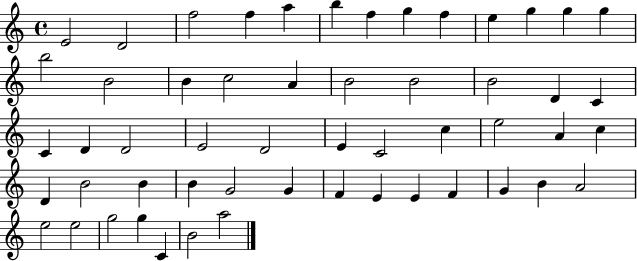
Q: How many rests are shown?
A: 0